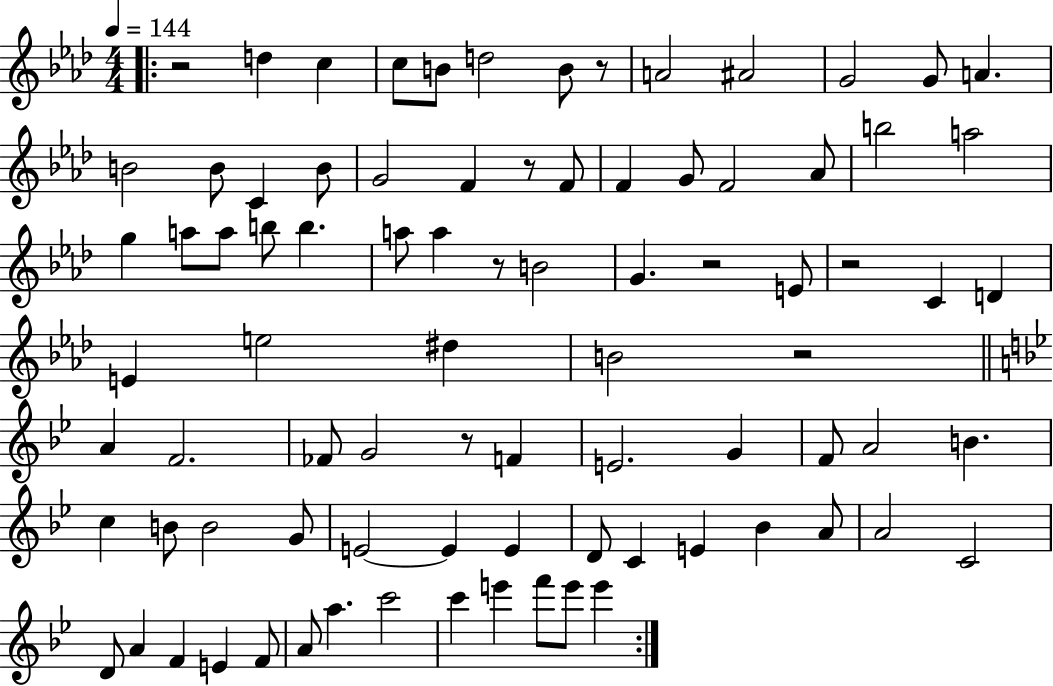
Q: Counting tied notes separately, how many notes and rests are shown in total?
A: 85